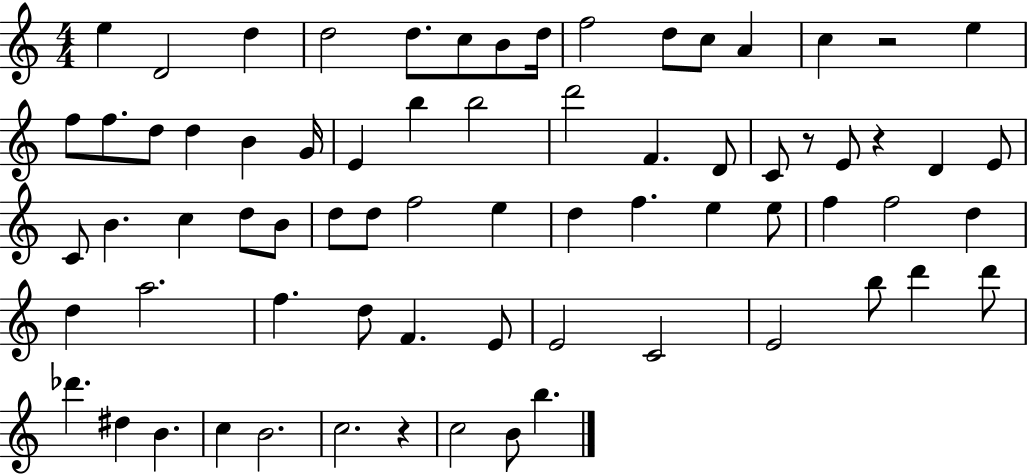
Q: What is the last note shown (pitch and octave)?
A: B5